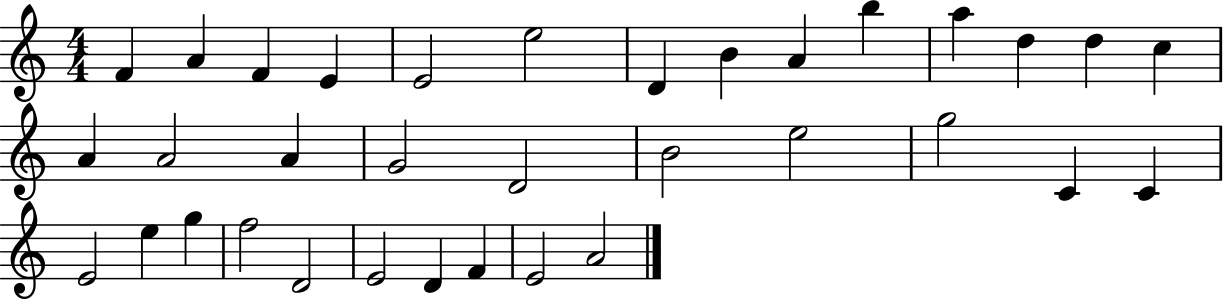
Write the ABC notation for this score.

X:1
T:
M:4/4
L:1/8
K:C
F2 A2 F2 E2 | E4 e4 | D2 B2 A2 b2 | a2 d2 d2 c2 |
A2 A4 A2 | G4 D4 | B4 e4 | g4 C2 C2 |
E4 e2 g2 | f4 D4 | E4 D2 F2 | E4 A4 |]